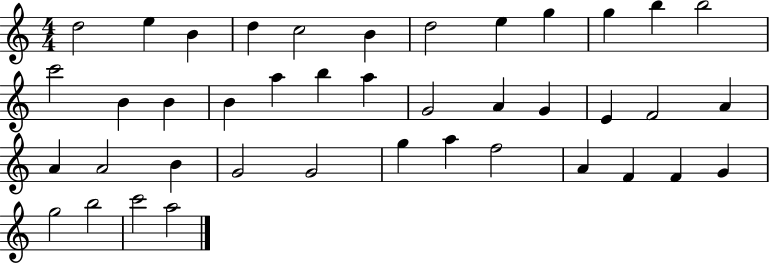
D5/h E5/q B4/q D5/q C5/h B4/q D5/h E5/q G5/q G5/q B5/q B5/h C6/h B4/q B4/q B4/q A5/q B5/q A5/q G4/h A4/q G4/q E4/q F4/h A4/q A4/q A4/h B4/q G4/h G4/h G5/q A5/q F5/h A4/q F4/q F4/q G4/q G5/h B5/h C6/h A5/h